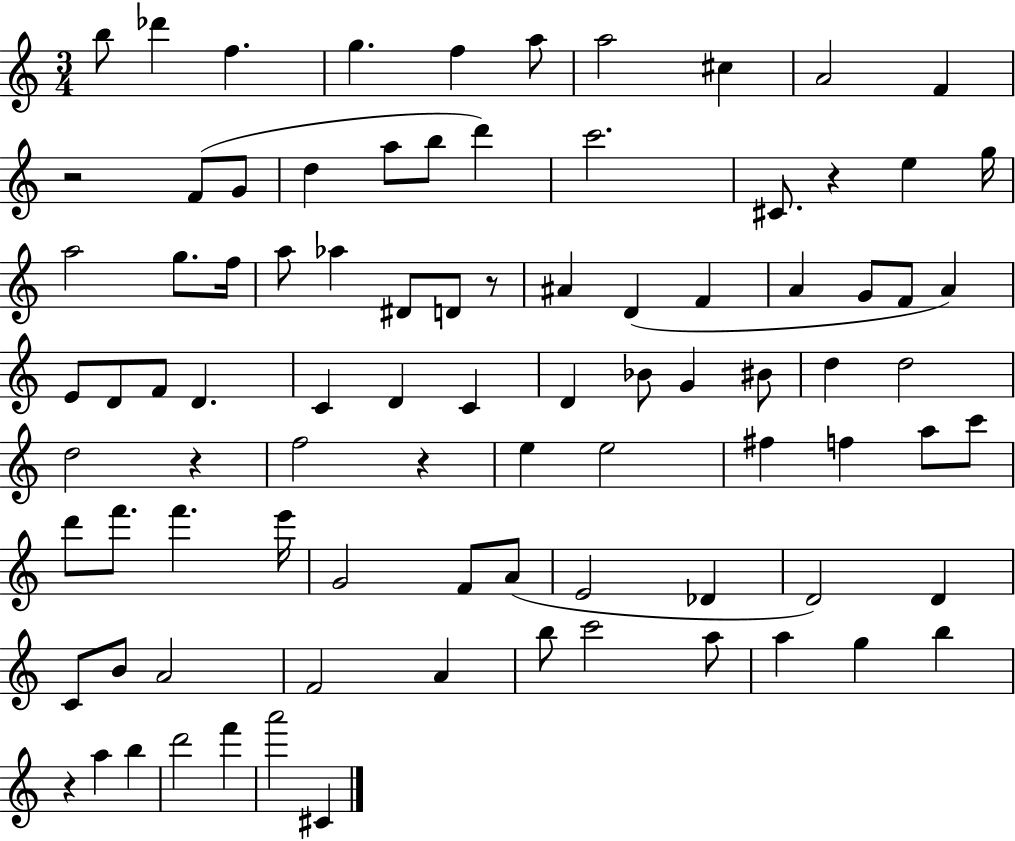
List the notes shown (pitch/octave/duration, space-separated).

B5/e Db6/q F5/q. G5/q. F5/q A5/e A5/h C#5/q A4/h F4/q R/h F4/e G4/e D5/q A5/e B5/e D6/q C6/h. C#4/e. R/q E5/q G5/s A5/h G5/e. F5/s A5/e Ab5/q D#4/e D4/e R/e A#4/q D4/q F4/q A4/q G4/e F4/e A4/q E4/e D4/e F4/e D4/q. C4/q D4/q C4/q D4/q Bb4/e G4/q B#4/e D5/q D5/h D5/h R/q F5/h R/q E5/q E5/h F#5/q F5/q A5/e C6/e D6/e F6/e. F6/q. E6/s G4/h F4/e A4/e E4/h Db4/q D4/h D4/q C4/e B4/e A4/h F4/h A4/q B5/e C6/h A5/e A5/q G5/q B5/q R/q A5/q B5/q D6/h F6/q A6/h C#4/q